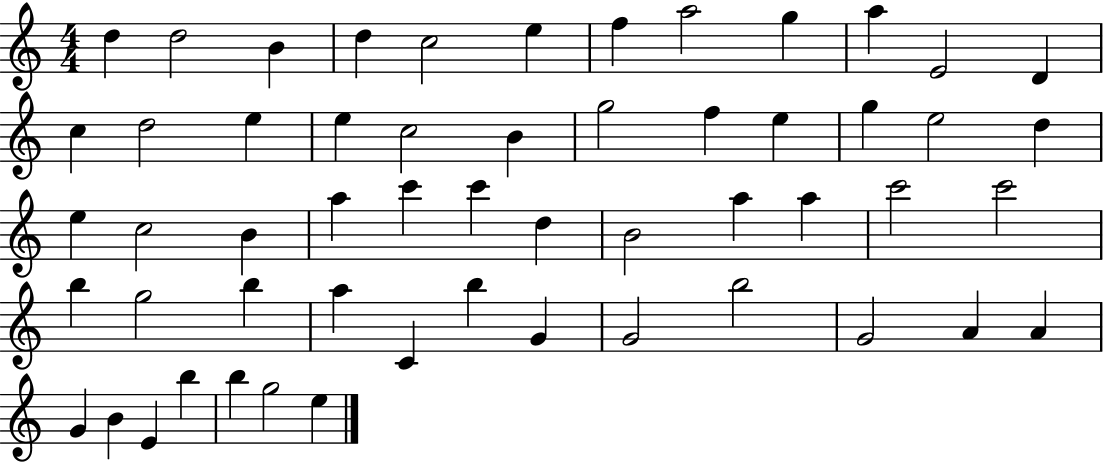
D5/q D5/h B4/q D5/q C5/h E5/q F5/q A5/h G5/q A5/q E4/h D4/q C5/q D5/h E5/q E5/q C5/h B4/q G5/h F5/q E5/q G5/q E5/h D5/q E5/q C5/h B4/q A5/q C6/q C6/q D5/q B4/h A5/q A5/q C6/h C6/h B5/q G5/h B5/q A5/q C4/q B5/q G4/q G4/h B5/h G4/h A4/q A4/q G4/q B4/q E4/q B5/q B5/q G5/h E5/q